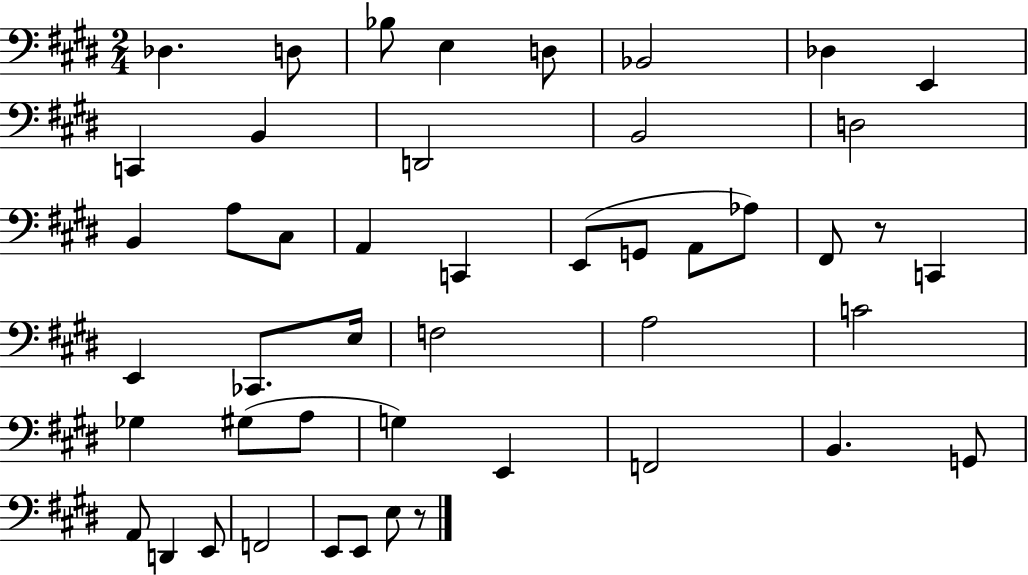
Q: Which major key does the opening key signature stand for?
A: E major